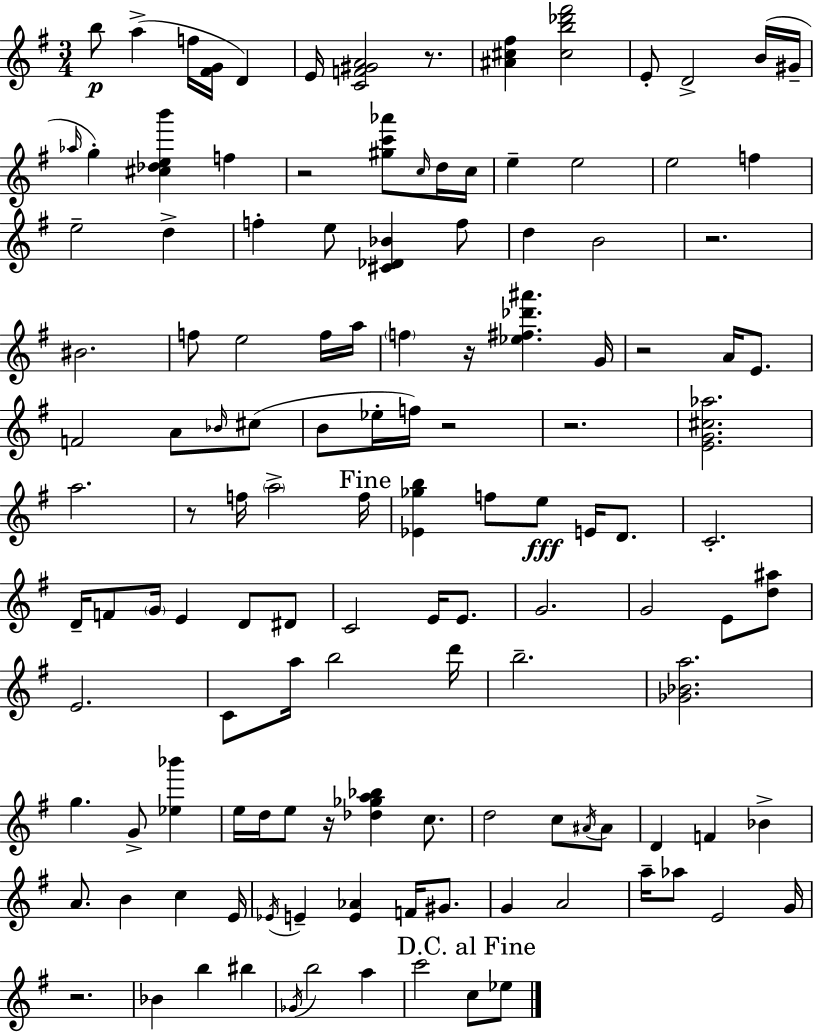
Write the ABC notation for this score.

X:1
T:
M:3/4
L:1/8
K:Em
!p!b (!accent!a2 =f/2 [^FG]/2 D2) | E/2 [C=F^GA]4 z3/2 | [^A^cf]2 [^cb_d'f']4 | .E !accent!D4 (B/2 !tenuto!^G/2 |
{_a/2} .g2) [^c_deb']2 =f2 | z4 [^gc'_a'] {c/2} d/2 c/2 | !tenuto!e2 e4 | e4 =f2 |
!tenuto!e4 !accent!d2 | .=f2 e [^C_D_B]2 =f | d2 B4 | z6 |
^B6 | =f e4 =f/2 a/2 | =f2 z/2 [_e^f_d'^a']3 G/2 | z4 A/2 E3/2 |
=F4 A {_B/2} (^c | B ._e/2 =f/2) z4 | z6 | [EG^c_a]6 |
a6 | z =f/2 !accent!a4 =f/2 "^Fine"| [_E_gb]2 =f !fff!=e =E/2 D3/2 | .C6 |
!tenuto!D/2 =F G/2 E2 D ^D | C4 E/2 E3/2 | G6 | G4 E [d^a] |
E6 | C a/2 b4 d'/2 | !tenuto!b6 | [_G_Ba]6 |
g3 !accent!G [_e_b']2 | e/2 d/2 e z/2 [_d_ga_b]2 c3/2 | d4 c {/^A/2} ^A | D2 =F2 !accent!_B2 |
A3/2 B2 c2 E/2 | {/_E/2} !tenuto!=E2 [=E_A]2 =F/2 ^G3/2 | G2 A4 | !tenuto!a/2 _a E4 G/2 |
z6 | _B2 =b2 ^b2 | {/_G/2} b4 a2 | c'4 c _e "^D.C. al Fine"|]